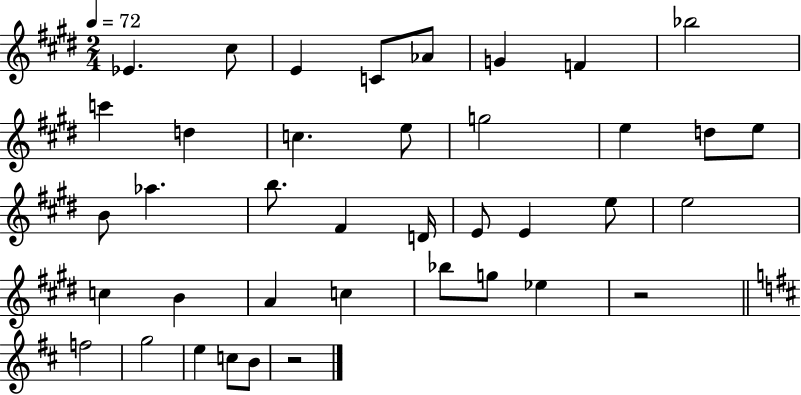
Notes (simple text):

Eb4/q. C#5/e E4/q C4/e Ab4/e G4/q F4/q Bb5/h C6/q D5/q C5/q. E5/e G5/h E5/q D5/e E5/e B4/e Ab5/q. B5/e. F#4/q D4/s E4/e E4/q E5/e E5/h C5/q B4/q A4/q C5/q Bb5/e G5/e Eb5/q R/h F5/h G5/h E5/q C5/e B4/e R/h